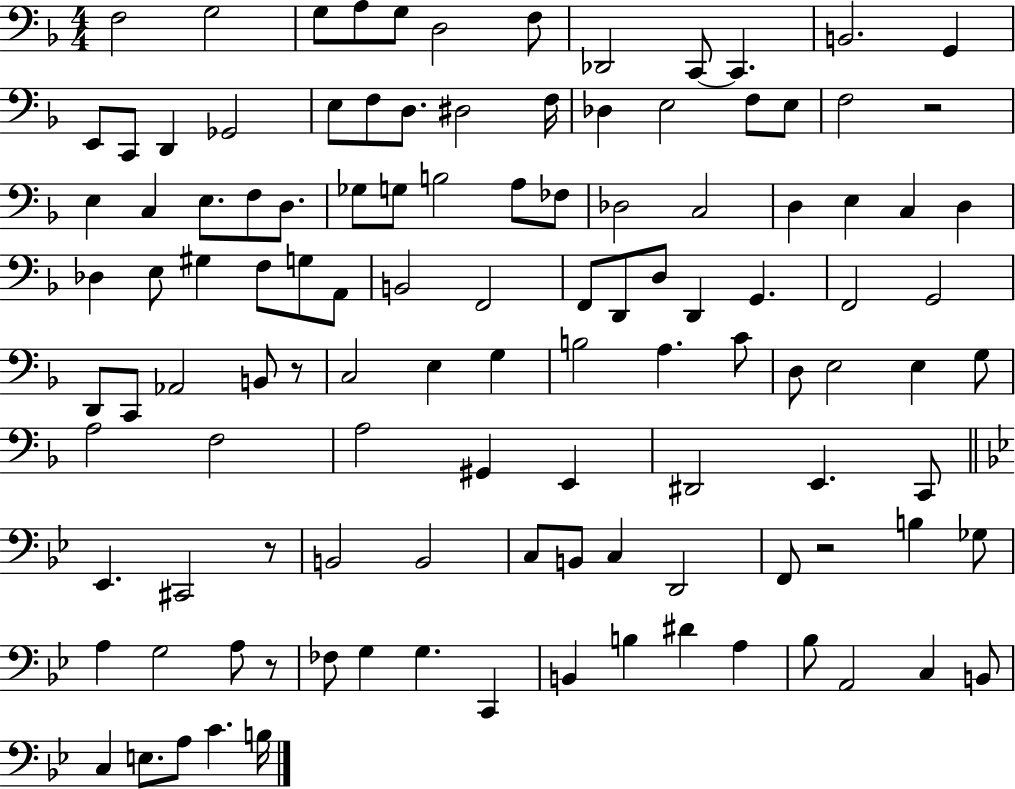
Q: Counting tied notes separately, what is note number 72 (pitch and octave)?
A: A3